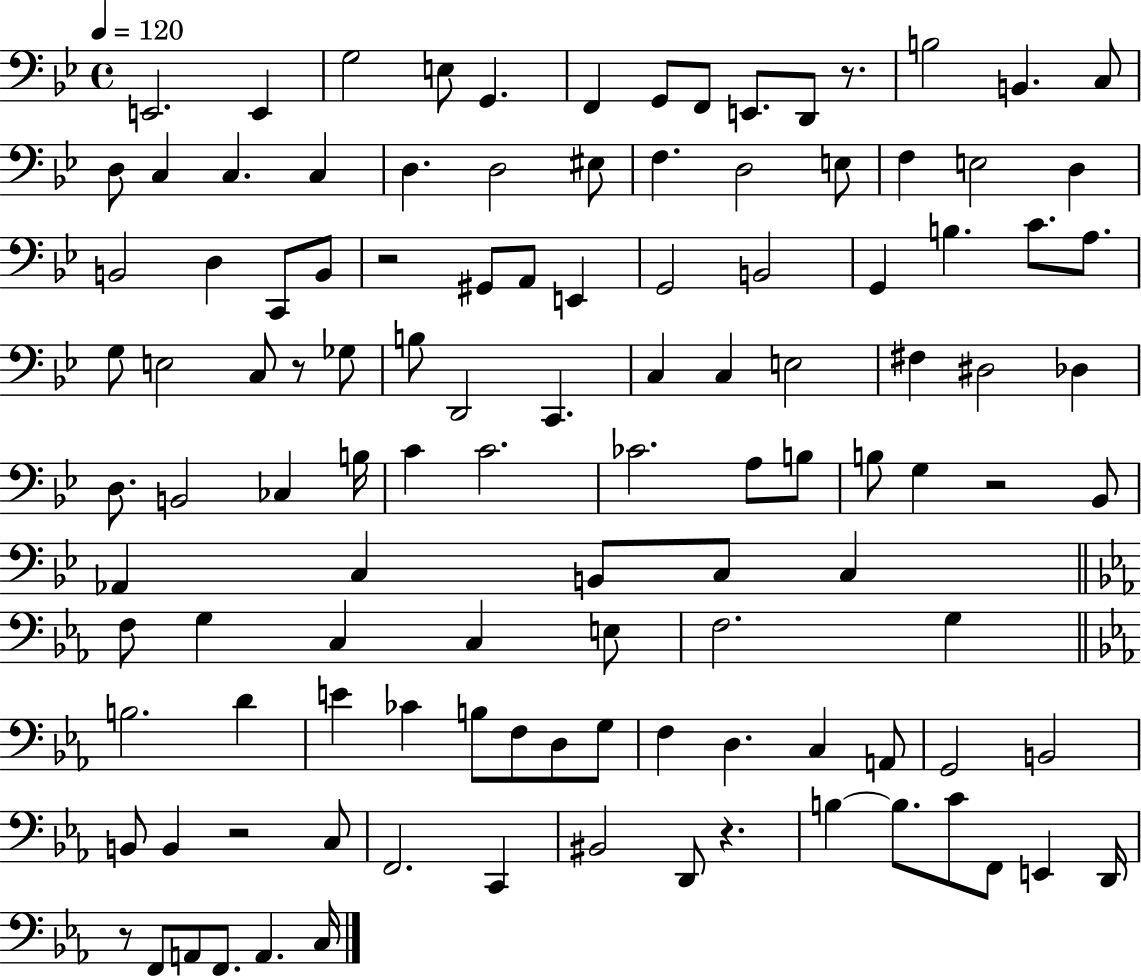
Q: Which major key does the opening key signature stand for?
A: Bb major